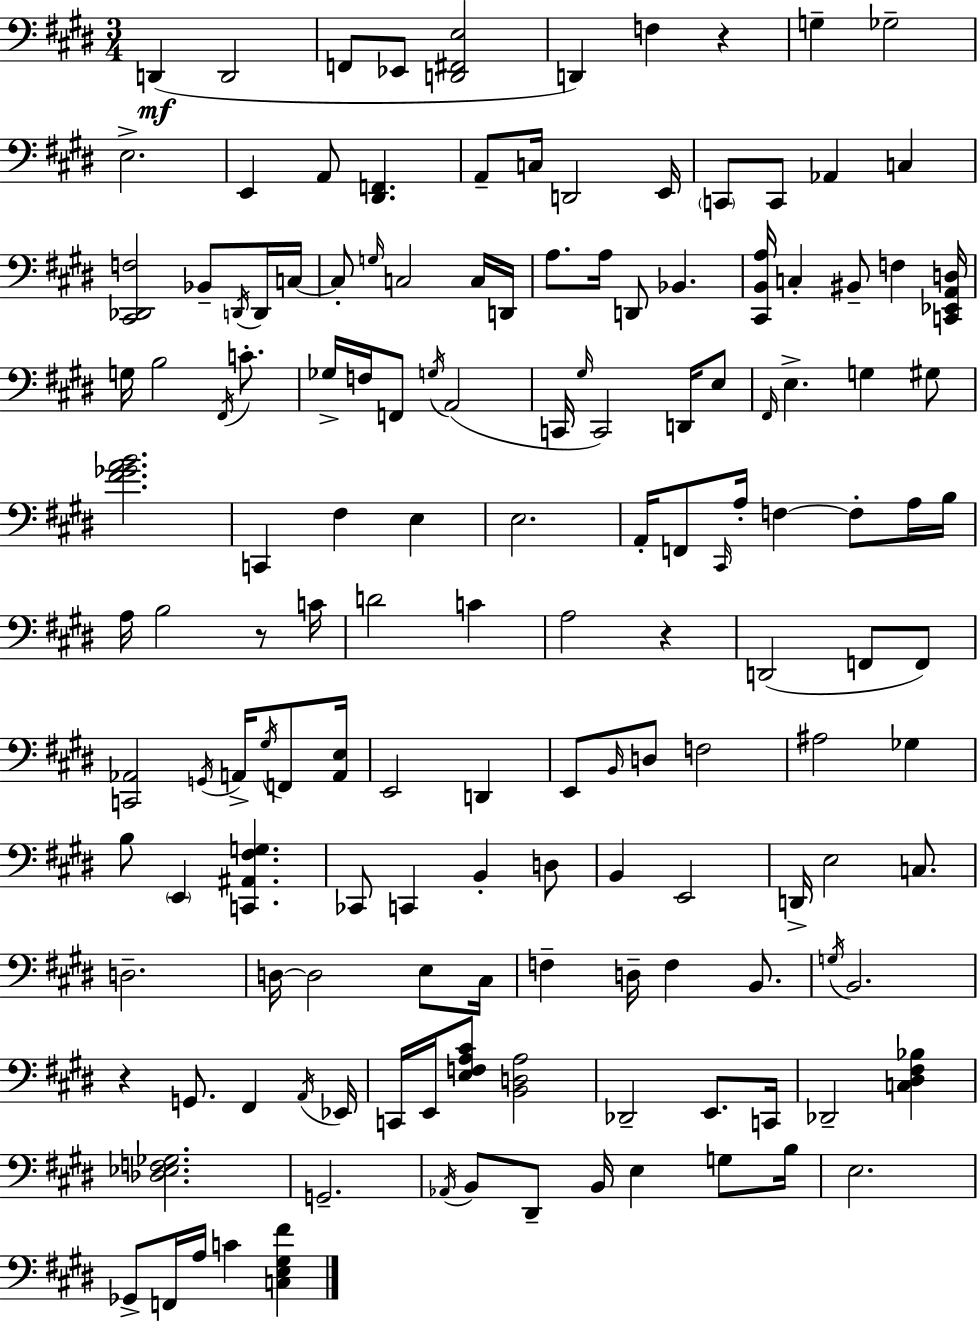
{
  \clef bass
  \numericTimeSignature
  \time 3/4
  \key e \major
  d,4(\mf d,2 | f,8 ees,8 <d, fis, e>2 | d,4) f4 r4 | g4-- ges2-- | \break e2.-> | e,4 a,8 <dis, f,>4. | a,8-- c16 d,2 e,16 | \parenthesize c,8 c,8 aes,4 c4 | \break <cis, des, f>2 bes,8-- \acciaccatura { d,16 } d,16 c16~ | c8-. \grace { g16 } c2 c16 d,16 | a8. a16 d,8 bes,4. | <cis, b, a>16 c4-. bis,8-- f4 <c, ees, a, d>16 | \break g16 b2 \acciaccatura { fis,16 } c'8.-. | ges16-> f16 f,8 \acciaccatura { g16 } a,2( | c,16 \grace { gis16 } c,2) d,16 e8 | \grace { fis,16 } e4.-> g4 gis8 | \break <fis' ges' a' b'>2. | c,4 fis4 e4 | e2. | a,16-. f,8 \grace { cis,16 } a16-. f4~ f8-. a16 b16 | \break a16 b2 r8 c'16 | d'2 c'4 | a2 r4 | d,2( f,8 f,8) | \break <c, aes,>2 \acciaccatura { g,16 } a,16-> \acciaccatura { gis16 } f,8 <a, e>16 | e,2 d,4 | e,8 \grace { b,16 } d8 f2 | ais2 ges4 | \break b8 \parenthesize e,4 <c, ais, fis g>4. | ces,8 c,4 b,4-. d8 | b,4 e,2 | d,16-> e2 c8. | \break d2.-- | d16~ d2 e8 cis16 | f4-- d16-- f4 b,8. | \acciaccatura { g16 } b,2. | \break r4 g,8. fis,4 \acciaccatura { a,16 } ees,16 | c,16 e,16 <e f a cis'>8 <b, d a>2 | des,2-- e,8. c,16 | des,2-- <c dis fis bes>4 | \break <des ees f ges>2. | g,2.-- | \acciaccatura { aes,16 } b,8 dis,8-- b,16 e4 g8 b16 | e2. | \break ges,8-> f,16 a16 c'4 <c e gis fis'>4 | \bar "|."
}